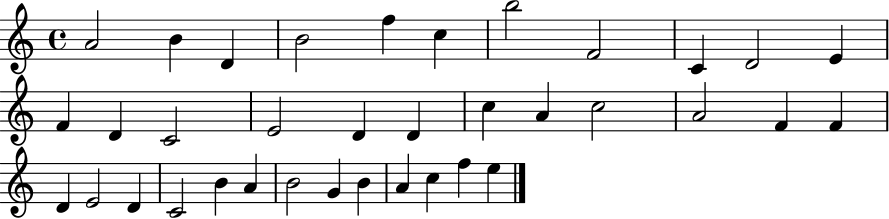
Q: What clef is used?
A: treble